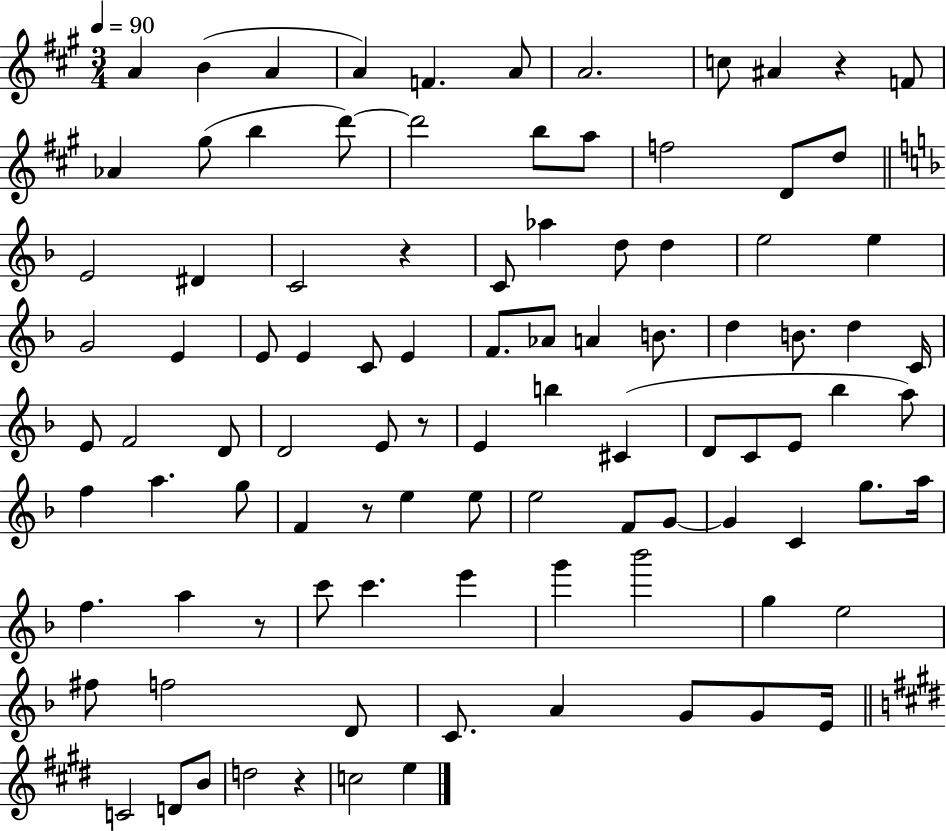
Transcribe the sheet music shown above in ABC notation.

X:1
T:
M:3/4
L:1/8
Q:1/4=90
K:A
A2 (B2 A2 | A2) =F3 A | A6 | =c ^A2 z2 =F |
_A2 (g b2 d'-) | d'4 b a | =f4 D d ||
K:F
E4 ^D2 | C4 z2 | C _a2 d d2 | e4 e2 |
G4 E2 | E E2 C E2 | F3/2 _A =A2 =B3/2 | d2 =B3/2 d2 C/2 |
E F4 D | D4 E z | E2 =b2 (^C2 | D C E b2 a) |
f2 a3 g | F2 z e2 e | e4 F G- | G2 C2 g3/2 a/2 |
f3 a2 z | c' c'3 e'2 | g'2 b'4 | g2 e4 |
^f =f4 D | C3/2 A2 G G E/2 ||
K:E
=C4 =D B | =d4 z2 | =c4 e2 |]